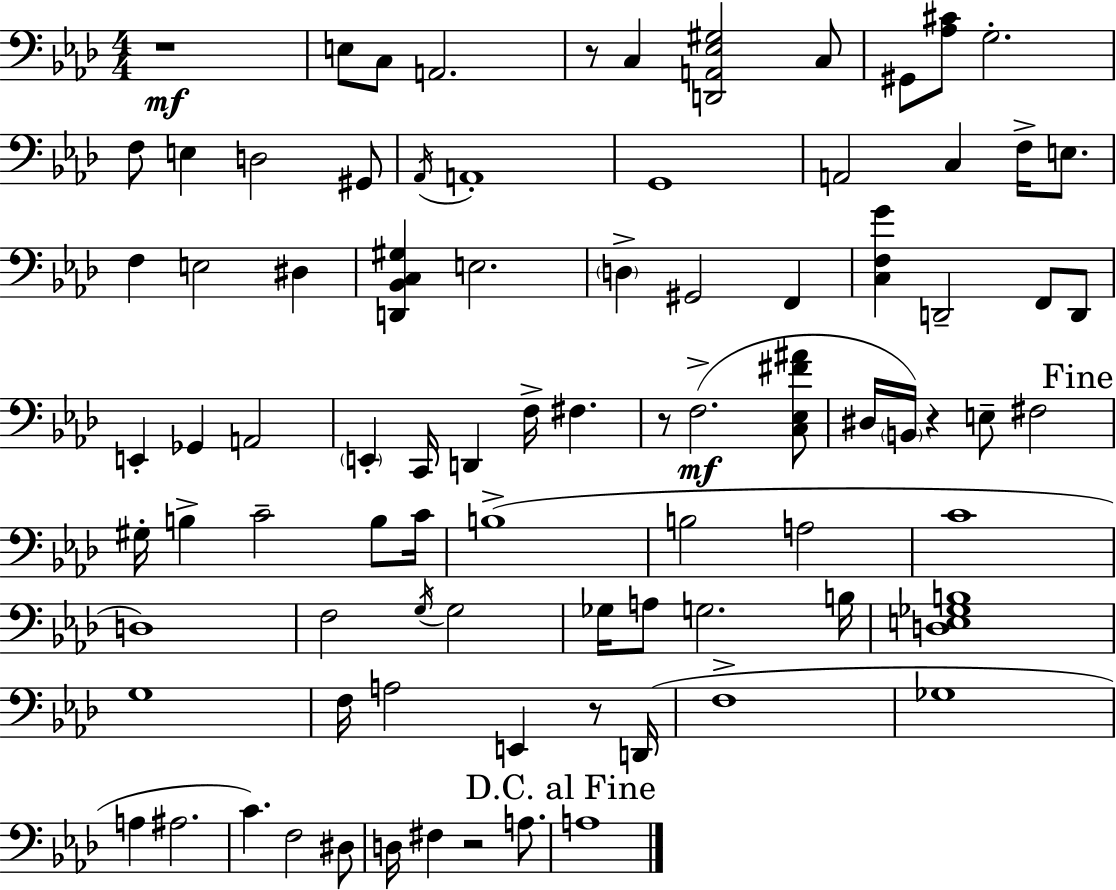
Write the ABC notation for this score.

X:1
T:
M:4/4
L:1/8
K:Fm clef=bass
!mf!z8 | =E, C, =A,,6 | z C,2 [=D,,=A,,E,^G,]4 C, | ^G,, [A,^C] .=G,6 |
F, =E,2 =D,4 ^G,, | {/A,,/2} .=A,,8 | G,,8 | =A,,4 C,2 !accent!F,/2 =E,3/2 |
F,2 =E,4 ^D,2 | [=D,,B,,C,^G,]2 =E,6 | !accent!=D,2 ^G,,4 F,,2 | [C,F,G]2 !tenuto!=D,,4 F,, =D,, |
.=E,,2 _G,,2 =A,,4 | .=E,,2 C,,/2 =D,,2 !accent!F,/2 ^F,3 | z (!mf!!accent!F,6 [C,E,^F^A] | ^D,/2 =B,,/2) z2 !tenuto!=E, ^F,4 "^Fine"|
.^G,/2 !accent!=B,2 !tenuto!C4 =B, C/2 | (!accent!=B,8 | =B,4 =A,4 | C8 |
=D,8) | F,4 {/G,/2} G,4 | _G,/2 =A, =G,6 =B,/2 | [=D,=E,_G,=B,]8 |
G,8 | F,/2 =A,4 =E,,2 z (=D,,/2 | !accent!F,8 | _G,8 |
=A,2 ^A,6 | C3) F,4 ^D, | =D,/2 ^F,2 z4 =A,3/2 | =A,8 "^D.C. al Fine"|]